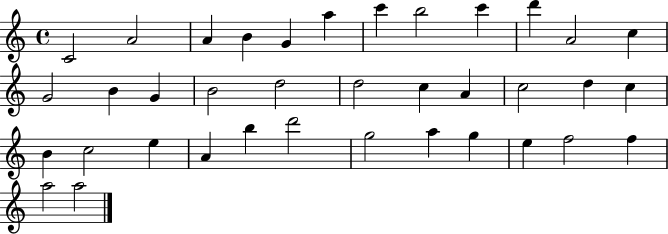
{
  \clef treble
  \time 4/4
  \defaultTimeSignature
  \key c \major
  c'2 a'2 | a'4 b'4 g'4 a''4 | c'''4 b''2 c'''4 | d'''4 a'2 c''4 | \break g'2 b'4 g'4 | b'2 d''2 | d''2 c''4 a'4 | c''2 d''4 c''4 | \break b'4 c''2 e''4 | a'4 b''4 d'''2 | g''2 a''4 g''4 | e''4 f''2 f''4 | \break a''2 a''2 | \bar "|."
}